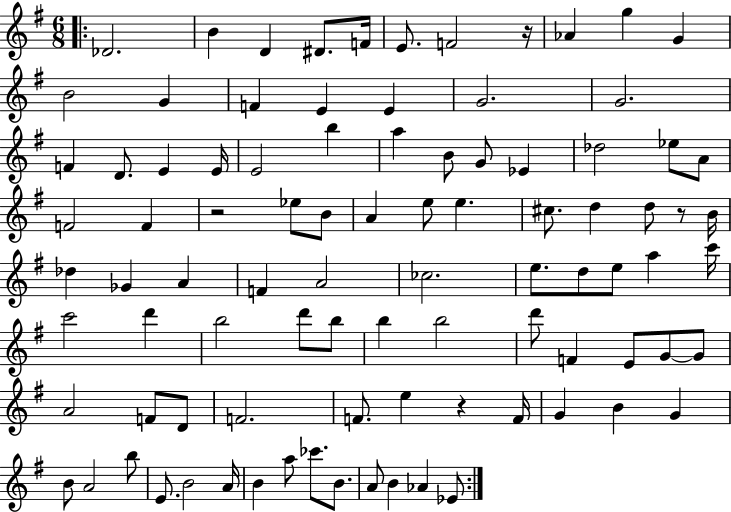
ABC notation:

X:1
T:
M:6/8
L:1/8
K:G
|: _D6 | B2 D2 ^D3/2 =F/2 | E3/2 =F4 z/2 | _A2 g2 G2 |
B4 G2 | =F2 E2 E2 | G6 | G6 |
=F2 D3/2 E2 E/2 | E4 b2 | a2 B G _E2 | _d4 _e A |
=F4 =F2 | z4 _e B | A2 e e3 | ^c3/2 d2 d z B/2 |
_d2 _G2 A2 | =F2 A4 | _c6 | e3/2 d e a2 c'/2 |
c'4 d'2 | b4 d' b | b2 b4 | d' =F2 E G- G |
A4 =F D | =F6 | =F3/2 e2 z2 =F/2 | G2 B2 G2 |
B A4 b | E3/2 B4 A/2 | B2 a _c'3/2 B3/2 | A B2 _A2 _E :|